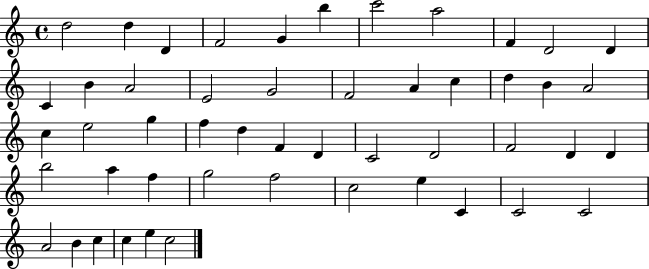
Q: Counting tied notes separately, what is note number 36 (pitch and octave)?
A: A5